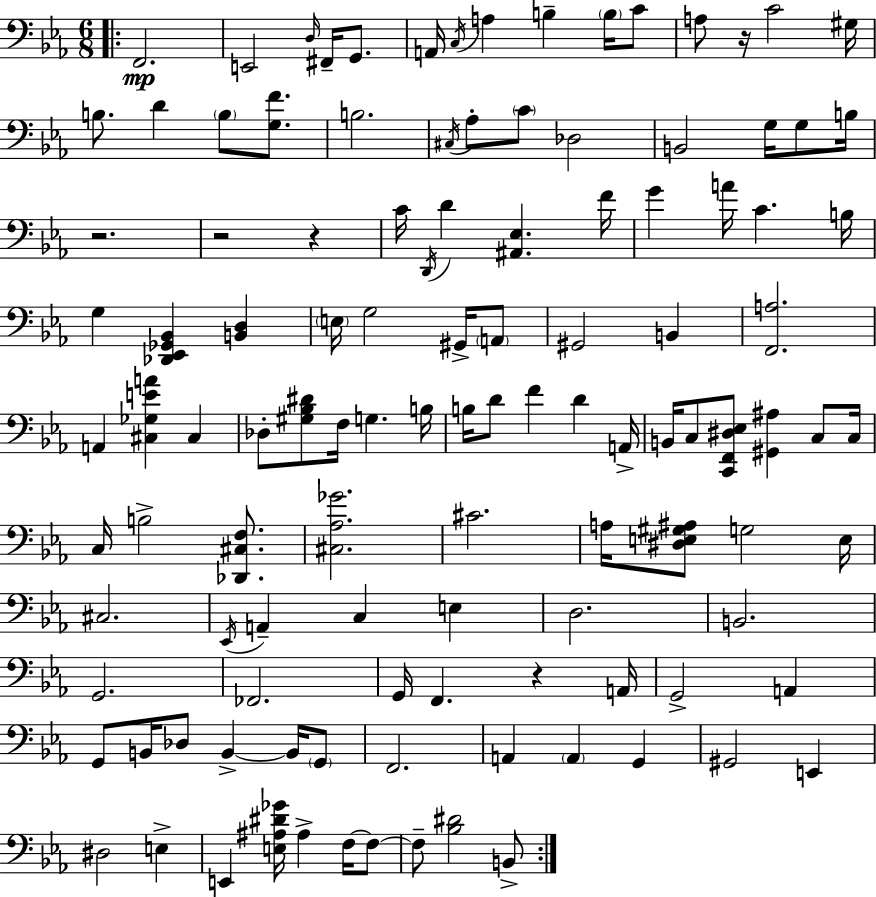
{
  \clef bass
  \numericTimeSignature
  \time 6/8
  \key c \minor
  \repeat volta 2 { \bar ".|:" f,2.\mp | e,2 \grace { d16 } fis,16-- g,8. | a,16 \acciaccatura { c16 } a4 b4-- \parenthesize b16 c'8 | a8 r16 c'2 gis16 | \break b8. d'4 \parenthesize b8 <g f'>8. | b2. | \acciaccatura { cis16 } aes8-. \parenthesize c'8 des2 | b,2 g16 g8 b16 | \break r2. | r2 r4 | c'16 \acciaccatura { d,16 } d'4 <ais, ees>4. f'16 | g'4 a'16 c'4. b16 | \break g4 <des, ees, ges, bes,>4 <b, d>4 | \parenthesize e16 g2 gis,16-> \parenthesize a,8 | gis,2 b,4 | <f, a>2. | \break a,4 <cis ges e' a'>4 cis4 | des8-. <gis bes dis'>8 f16 g4. b16 | b16 d'8 f'4 d'4 a,16-> | b,16 c8 <c, f, dis ees>8 <gis, ais>4 c8 c16 | \break c16 b2-> <des, cis f>8. | <cis aes ges'>2. | cis'2. | a16 <dis e gis ais>8 g2 e16 | \break cis2. | \acciaccatura { ees,16 } a,4-- c4 e4 | d2. | b,2. | \break g,2. | fes,2. | g,16 f,4. r4 a,16 | g,2-> a,4 | \break g,8 b,16 des8 b,4->~ b,16 \parenthesize g,8 | f,2. | a,4 \parenthesize a,4 g,4 | gis,2 e,4 | \break dis2 e4-> | e,4 <e ais dis' ges'>16 ais4-> f16~ f8~ | f8-- <bes dis'>2 b,8-> | }
}